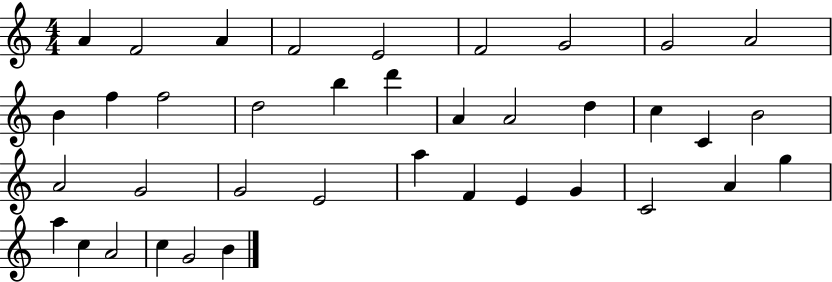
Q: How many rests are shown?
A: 0